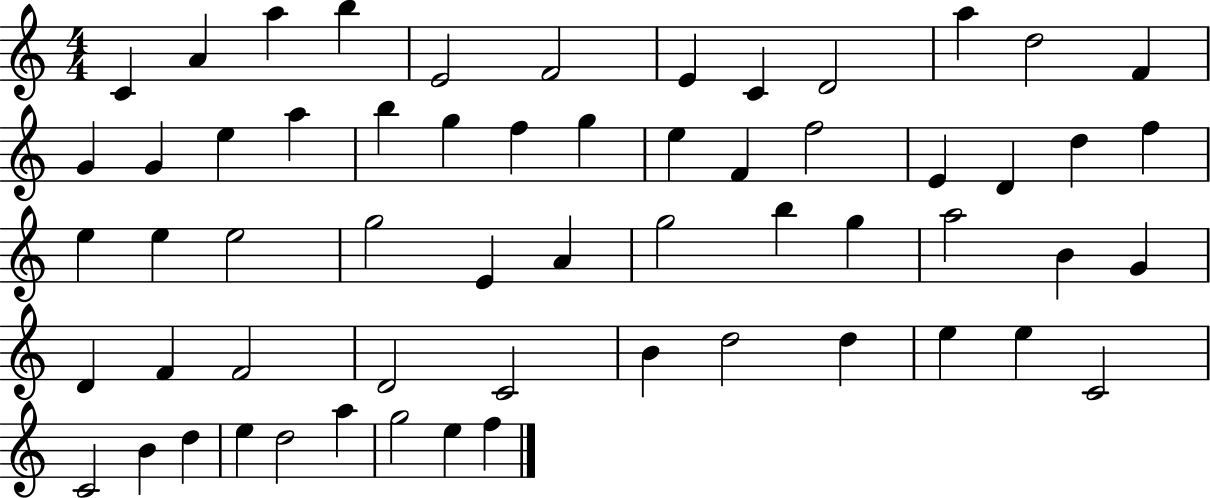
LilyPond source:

{
  \clef treble
  \numericTimeSignature
  \time 4/4
  \key c \major
  c'4 a'4 a''4 b''4 | e'2 f'2 | e'4 c'4 d'2 | a''4 d''2 f'4 | \break g'4 g'4 e''4 a''4 | b''4 g''4 f''4 g''4 | e''4 f'4 f''2 | e'4 d'4 d''4 f''4 | \break e''4 e''4 e''2 | g''2 e'4 a'4 | g''2 b''4 g''4 | a''2 b'4 g'4 | \break d'4 f'4 f'2 | d'2 c'2 | b'4 d''2 d''4 | e''4 e''4 c'2 | \break c'2 b'4 d''4 | e''4 d''2 a''4 | g''2 e''4 f''4 | \bar "|."
}